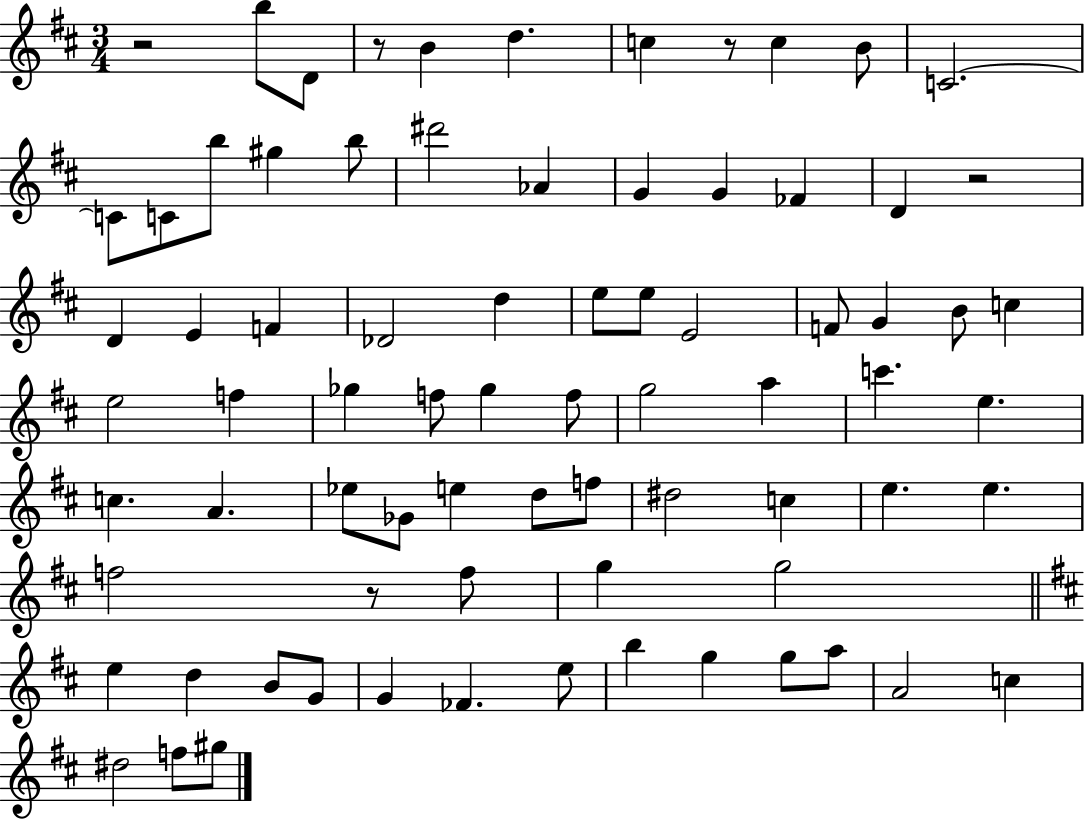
{
  \clef treble
  \numericTimeSignature
  \time 3/4
  \key d \major
  r2 b''8 d'8 | r8 b'4 d''4. | c''4 r8 c''4 b'8 | c'2.~ | \break c'8 c'8 b''8 gis''4 b''8 | dis'''2 aes'4 | g'4 g'4 fes'4 | d'4 r2 | \break d'4 e'4 f'4 | des'2 d''4 | e''8 e''8 e'2 | f'8 g'4 b'8 c''4 | \break e''2 f''4 | ges''4 f''8 ges''4 f''8 | g''2 a''4 | c'''4. e''4. | \break c''4. a'4. | ees''8 ges'8 e''4 d''8 f''8 | dis''2 c''4 | e''4. e''4. | \break f''2 r8 f''8 | g''4 g''2 | \bar "||" \break \key d \major e''4 d''4 b'8 g'8 | g'4 fes'4. e''8 | b''4 g''4 g''8 a''8 | a'2 c''4 | \break dis''2 f''8 gis''8 | \bar "|."
}